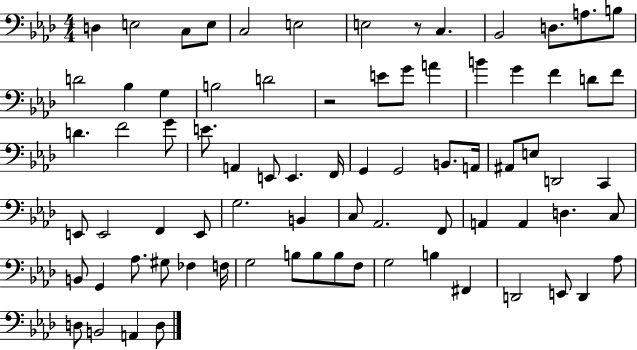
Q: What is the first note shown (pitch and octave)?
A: D3